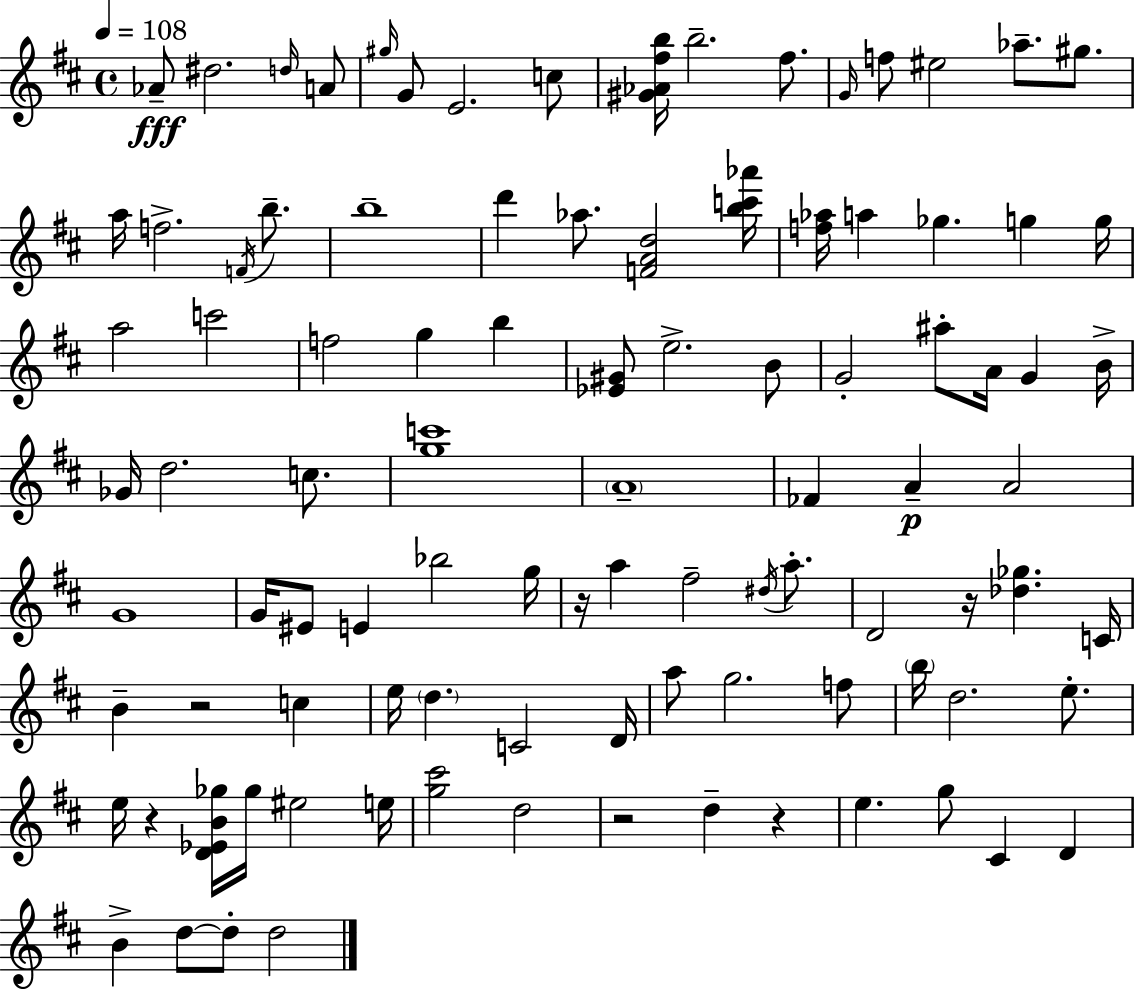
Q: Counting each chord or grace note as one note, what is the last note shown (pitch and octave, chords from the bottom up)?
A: D5